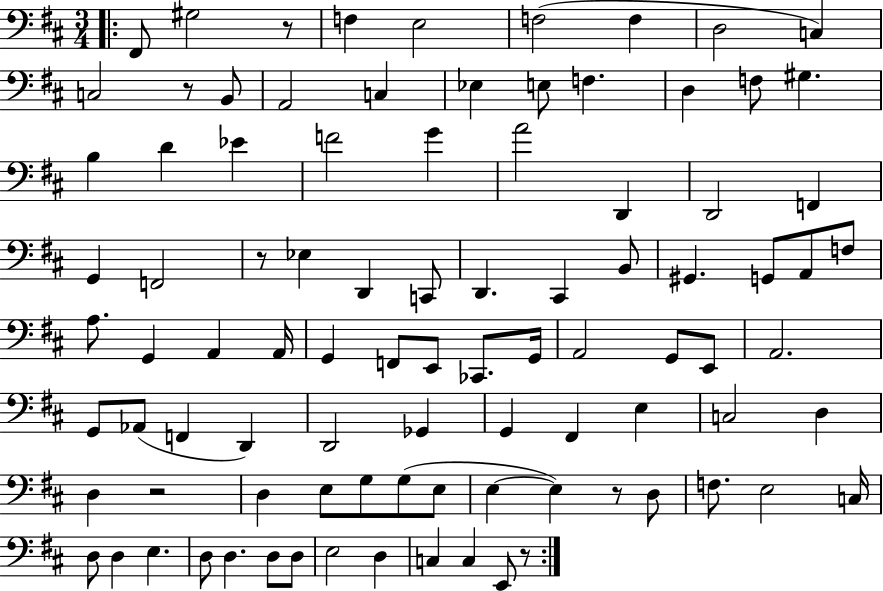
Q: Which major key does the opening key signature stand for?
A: D major